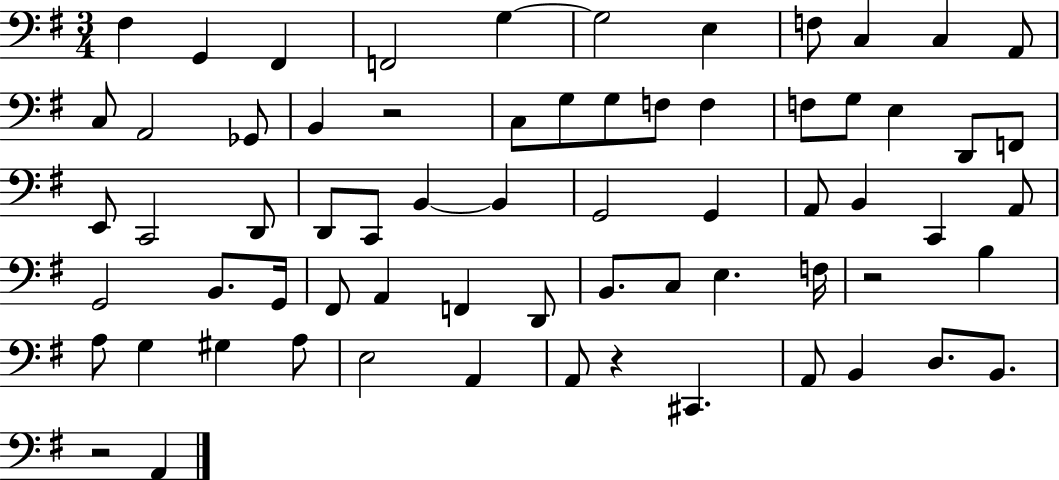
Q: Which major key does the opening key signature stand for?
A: G major